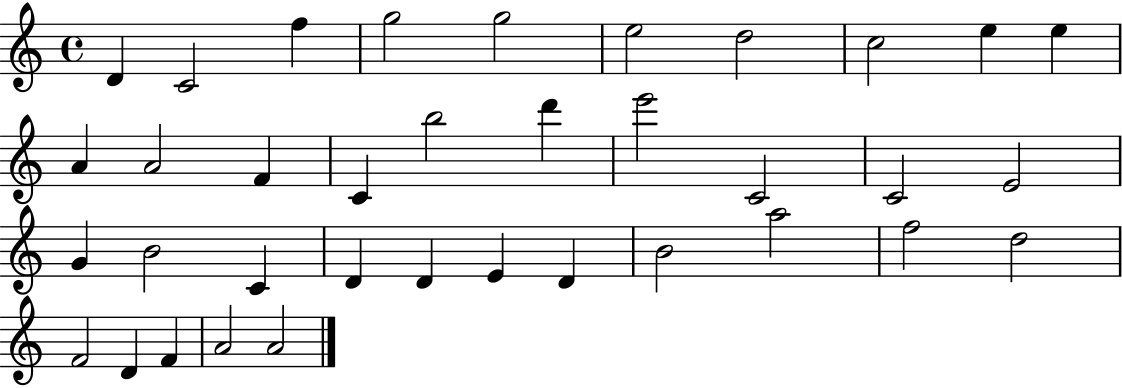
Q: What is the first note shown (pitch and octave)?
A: D4